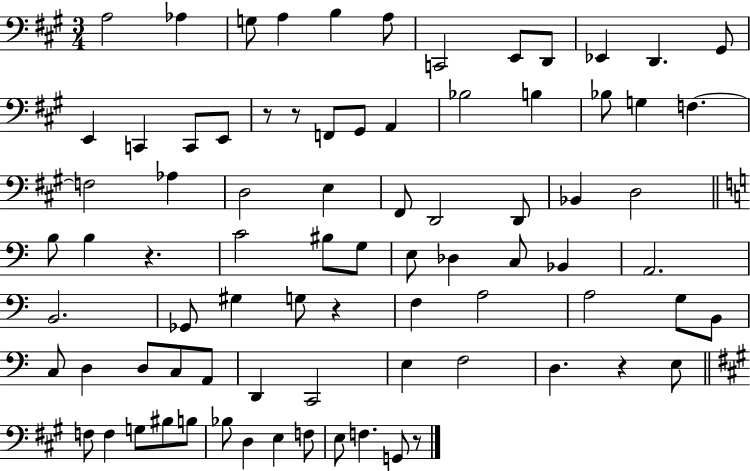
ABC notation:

X:1
T:
M:3/4
L:1/8
K:A clef=bass
A,4 _A,2 | =G, A,2 B,2 A, | =C,,4 E,, D,, | _E,,2 D,,3 G,, |
E,,2 =C,,2 =C,, E,, | z z =F,, G,, A,,2 | _B,4 =B,2 | _B, =G,2 =F,3- |
=F,4 _A,2 | D,4 E,2 | F,, D,,4 D,, | _B,,2 D,4 ||
K:C clef=bass
B, B,2 z3 | C4 ^B, G, | E, _D,2 C, _B,,2 | A,,6 |
B,,6 | _G,, ^G,2 =G, z2 | F,2 A,4 | A,4 G, B,, |
C, D,2 D, C, A,, | D,,2 C,,4 | E,2 F,4 | D,3 z2 E, ||
K:A clef=bass
=F, =F,2 =G, ^B, =B, | _B, D,2 E,2 =F, | E, =F,3 =G,, z |]